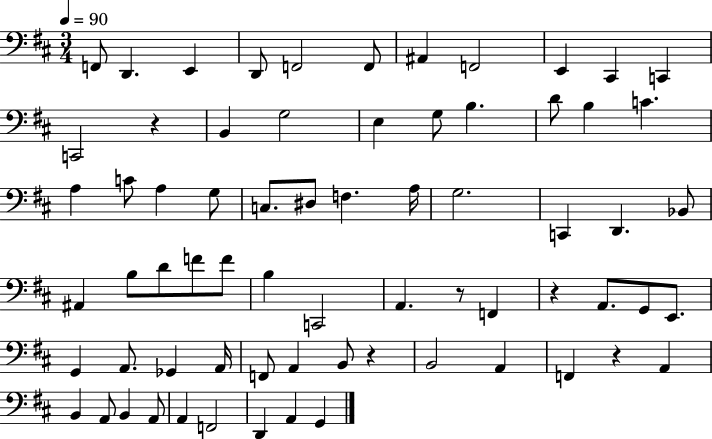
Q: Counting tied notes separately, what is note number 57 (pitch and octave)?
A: A2